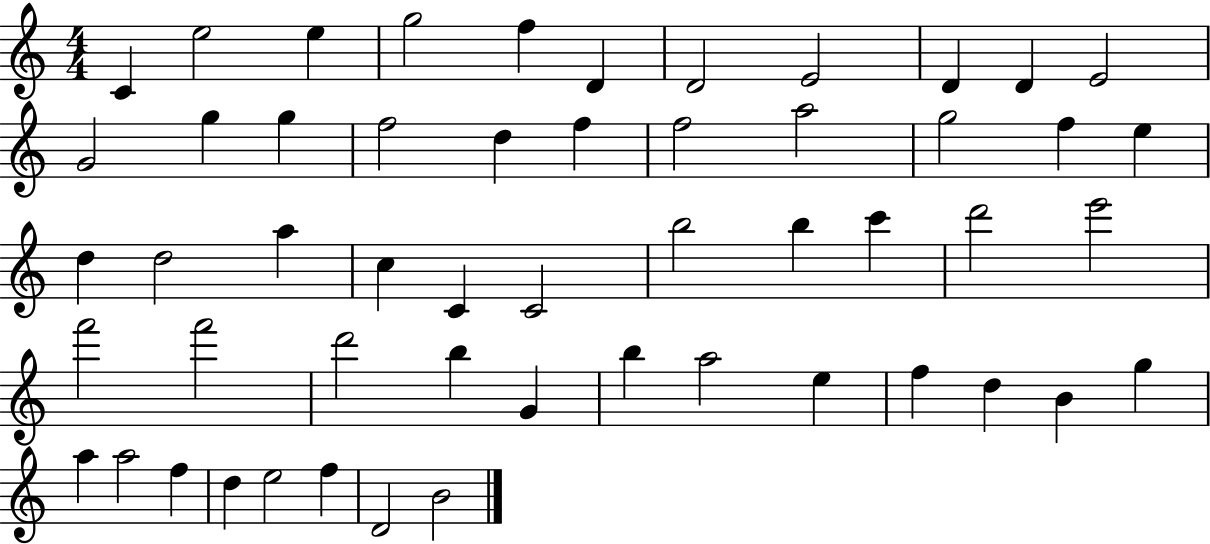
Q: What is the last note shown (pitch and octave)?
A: B4